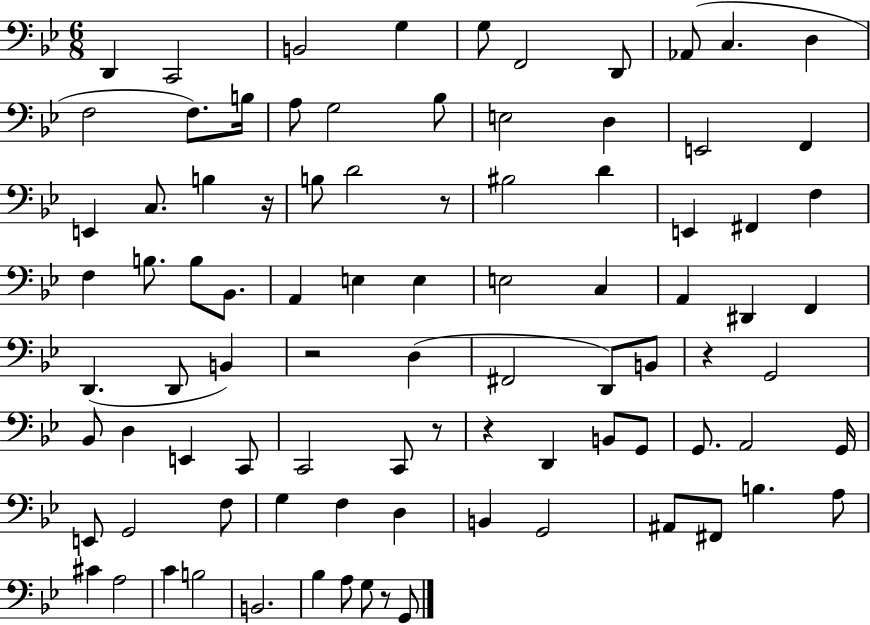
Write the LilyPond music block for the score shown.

{
  \clef bass
  \numericTimeSignature
  \time 6/8
  \key bes \major
  d,4 c,2 | b,2 g4 | g8 f,2 d,8 | aes,8( c4. d4 | \break f2 f8.) b16 | a8 g2 bes8 | e2 d4 | e,2 f,4 | \break e,4 c8. b4 r16 | b8 d'2 r8 | bis2 d'4 | e,4 fis,4 f4 | \break f4 b8. b8 bes,8. | a,4 e4 e4 | e2 c4 | a,4 dis,4 f,4 | \break d,4.( d,8 b,4) | r2 d4( | fis,2 d,8) b,8 | r4 g,2 | \break bes,8 d4 e,4 c,8 | c,2 c,8 r8 | r4 d,4 b,8 g,8 | g,8. a,2 g,16 | \break e,8 g,2 f8 | g4 f4 d4 | b,4 g,2 | ais,8 fis,8 b4. a8 | \break cis'4 a2 | c'4 b2 | b,2. | bes4 a8 g8 r8 g,8 | \break \bar "|."
}